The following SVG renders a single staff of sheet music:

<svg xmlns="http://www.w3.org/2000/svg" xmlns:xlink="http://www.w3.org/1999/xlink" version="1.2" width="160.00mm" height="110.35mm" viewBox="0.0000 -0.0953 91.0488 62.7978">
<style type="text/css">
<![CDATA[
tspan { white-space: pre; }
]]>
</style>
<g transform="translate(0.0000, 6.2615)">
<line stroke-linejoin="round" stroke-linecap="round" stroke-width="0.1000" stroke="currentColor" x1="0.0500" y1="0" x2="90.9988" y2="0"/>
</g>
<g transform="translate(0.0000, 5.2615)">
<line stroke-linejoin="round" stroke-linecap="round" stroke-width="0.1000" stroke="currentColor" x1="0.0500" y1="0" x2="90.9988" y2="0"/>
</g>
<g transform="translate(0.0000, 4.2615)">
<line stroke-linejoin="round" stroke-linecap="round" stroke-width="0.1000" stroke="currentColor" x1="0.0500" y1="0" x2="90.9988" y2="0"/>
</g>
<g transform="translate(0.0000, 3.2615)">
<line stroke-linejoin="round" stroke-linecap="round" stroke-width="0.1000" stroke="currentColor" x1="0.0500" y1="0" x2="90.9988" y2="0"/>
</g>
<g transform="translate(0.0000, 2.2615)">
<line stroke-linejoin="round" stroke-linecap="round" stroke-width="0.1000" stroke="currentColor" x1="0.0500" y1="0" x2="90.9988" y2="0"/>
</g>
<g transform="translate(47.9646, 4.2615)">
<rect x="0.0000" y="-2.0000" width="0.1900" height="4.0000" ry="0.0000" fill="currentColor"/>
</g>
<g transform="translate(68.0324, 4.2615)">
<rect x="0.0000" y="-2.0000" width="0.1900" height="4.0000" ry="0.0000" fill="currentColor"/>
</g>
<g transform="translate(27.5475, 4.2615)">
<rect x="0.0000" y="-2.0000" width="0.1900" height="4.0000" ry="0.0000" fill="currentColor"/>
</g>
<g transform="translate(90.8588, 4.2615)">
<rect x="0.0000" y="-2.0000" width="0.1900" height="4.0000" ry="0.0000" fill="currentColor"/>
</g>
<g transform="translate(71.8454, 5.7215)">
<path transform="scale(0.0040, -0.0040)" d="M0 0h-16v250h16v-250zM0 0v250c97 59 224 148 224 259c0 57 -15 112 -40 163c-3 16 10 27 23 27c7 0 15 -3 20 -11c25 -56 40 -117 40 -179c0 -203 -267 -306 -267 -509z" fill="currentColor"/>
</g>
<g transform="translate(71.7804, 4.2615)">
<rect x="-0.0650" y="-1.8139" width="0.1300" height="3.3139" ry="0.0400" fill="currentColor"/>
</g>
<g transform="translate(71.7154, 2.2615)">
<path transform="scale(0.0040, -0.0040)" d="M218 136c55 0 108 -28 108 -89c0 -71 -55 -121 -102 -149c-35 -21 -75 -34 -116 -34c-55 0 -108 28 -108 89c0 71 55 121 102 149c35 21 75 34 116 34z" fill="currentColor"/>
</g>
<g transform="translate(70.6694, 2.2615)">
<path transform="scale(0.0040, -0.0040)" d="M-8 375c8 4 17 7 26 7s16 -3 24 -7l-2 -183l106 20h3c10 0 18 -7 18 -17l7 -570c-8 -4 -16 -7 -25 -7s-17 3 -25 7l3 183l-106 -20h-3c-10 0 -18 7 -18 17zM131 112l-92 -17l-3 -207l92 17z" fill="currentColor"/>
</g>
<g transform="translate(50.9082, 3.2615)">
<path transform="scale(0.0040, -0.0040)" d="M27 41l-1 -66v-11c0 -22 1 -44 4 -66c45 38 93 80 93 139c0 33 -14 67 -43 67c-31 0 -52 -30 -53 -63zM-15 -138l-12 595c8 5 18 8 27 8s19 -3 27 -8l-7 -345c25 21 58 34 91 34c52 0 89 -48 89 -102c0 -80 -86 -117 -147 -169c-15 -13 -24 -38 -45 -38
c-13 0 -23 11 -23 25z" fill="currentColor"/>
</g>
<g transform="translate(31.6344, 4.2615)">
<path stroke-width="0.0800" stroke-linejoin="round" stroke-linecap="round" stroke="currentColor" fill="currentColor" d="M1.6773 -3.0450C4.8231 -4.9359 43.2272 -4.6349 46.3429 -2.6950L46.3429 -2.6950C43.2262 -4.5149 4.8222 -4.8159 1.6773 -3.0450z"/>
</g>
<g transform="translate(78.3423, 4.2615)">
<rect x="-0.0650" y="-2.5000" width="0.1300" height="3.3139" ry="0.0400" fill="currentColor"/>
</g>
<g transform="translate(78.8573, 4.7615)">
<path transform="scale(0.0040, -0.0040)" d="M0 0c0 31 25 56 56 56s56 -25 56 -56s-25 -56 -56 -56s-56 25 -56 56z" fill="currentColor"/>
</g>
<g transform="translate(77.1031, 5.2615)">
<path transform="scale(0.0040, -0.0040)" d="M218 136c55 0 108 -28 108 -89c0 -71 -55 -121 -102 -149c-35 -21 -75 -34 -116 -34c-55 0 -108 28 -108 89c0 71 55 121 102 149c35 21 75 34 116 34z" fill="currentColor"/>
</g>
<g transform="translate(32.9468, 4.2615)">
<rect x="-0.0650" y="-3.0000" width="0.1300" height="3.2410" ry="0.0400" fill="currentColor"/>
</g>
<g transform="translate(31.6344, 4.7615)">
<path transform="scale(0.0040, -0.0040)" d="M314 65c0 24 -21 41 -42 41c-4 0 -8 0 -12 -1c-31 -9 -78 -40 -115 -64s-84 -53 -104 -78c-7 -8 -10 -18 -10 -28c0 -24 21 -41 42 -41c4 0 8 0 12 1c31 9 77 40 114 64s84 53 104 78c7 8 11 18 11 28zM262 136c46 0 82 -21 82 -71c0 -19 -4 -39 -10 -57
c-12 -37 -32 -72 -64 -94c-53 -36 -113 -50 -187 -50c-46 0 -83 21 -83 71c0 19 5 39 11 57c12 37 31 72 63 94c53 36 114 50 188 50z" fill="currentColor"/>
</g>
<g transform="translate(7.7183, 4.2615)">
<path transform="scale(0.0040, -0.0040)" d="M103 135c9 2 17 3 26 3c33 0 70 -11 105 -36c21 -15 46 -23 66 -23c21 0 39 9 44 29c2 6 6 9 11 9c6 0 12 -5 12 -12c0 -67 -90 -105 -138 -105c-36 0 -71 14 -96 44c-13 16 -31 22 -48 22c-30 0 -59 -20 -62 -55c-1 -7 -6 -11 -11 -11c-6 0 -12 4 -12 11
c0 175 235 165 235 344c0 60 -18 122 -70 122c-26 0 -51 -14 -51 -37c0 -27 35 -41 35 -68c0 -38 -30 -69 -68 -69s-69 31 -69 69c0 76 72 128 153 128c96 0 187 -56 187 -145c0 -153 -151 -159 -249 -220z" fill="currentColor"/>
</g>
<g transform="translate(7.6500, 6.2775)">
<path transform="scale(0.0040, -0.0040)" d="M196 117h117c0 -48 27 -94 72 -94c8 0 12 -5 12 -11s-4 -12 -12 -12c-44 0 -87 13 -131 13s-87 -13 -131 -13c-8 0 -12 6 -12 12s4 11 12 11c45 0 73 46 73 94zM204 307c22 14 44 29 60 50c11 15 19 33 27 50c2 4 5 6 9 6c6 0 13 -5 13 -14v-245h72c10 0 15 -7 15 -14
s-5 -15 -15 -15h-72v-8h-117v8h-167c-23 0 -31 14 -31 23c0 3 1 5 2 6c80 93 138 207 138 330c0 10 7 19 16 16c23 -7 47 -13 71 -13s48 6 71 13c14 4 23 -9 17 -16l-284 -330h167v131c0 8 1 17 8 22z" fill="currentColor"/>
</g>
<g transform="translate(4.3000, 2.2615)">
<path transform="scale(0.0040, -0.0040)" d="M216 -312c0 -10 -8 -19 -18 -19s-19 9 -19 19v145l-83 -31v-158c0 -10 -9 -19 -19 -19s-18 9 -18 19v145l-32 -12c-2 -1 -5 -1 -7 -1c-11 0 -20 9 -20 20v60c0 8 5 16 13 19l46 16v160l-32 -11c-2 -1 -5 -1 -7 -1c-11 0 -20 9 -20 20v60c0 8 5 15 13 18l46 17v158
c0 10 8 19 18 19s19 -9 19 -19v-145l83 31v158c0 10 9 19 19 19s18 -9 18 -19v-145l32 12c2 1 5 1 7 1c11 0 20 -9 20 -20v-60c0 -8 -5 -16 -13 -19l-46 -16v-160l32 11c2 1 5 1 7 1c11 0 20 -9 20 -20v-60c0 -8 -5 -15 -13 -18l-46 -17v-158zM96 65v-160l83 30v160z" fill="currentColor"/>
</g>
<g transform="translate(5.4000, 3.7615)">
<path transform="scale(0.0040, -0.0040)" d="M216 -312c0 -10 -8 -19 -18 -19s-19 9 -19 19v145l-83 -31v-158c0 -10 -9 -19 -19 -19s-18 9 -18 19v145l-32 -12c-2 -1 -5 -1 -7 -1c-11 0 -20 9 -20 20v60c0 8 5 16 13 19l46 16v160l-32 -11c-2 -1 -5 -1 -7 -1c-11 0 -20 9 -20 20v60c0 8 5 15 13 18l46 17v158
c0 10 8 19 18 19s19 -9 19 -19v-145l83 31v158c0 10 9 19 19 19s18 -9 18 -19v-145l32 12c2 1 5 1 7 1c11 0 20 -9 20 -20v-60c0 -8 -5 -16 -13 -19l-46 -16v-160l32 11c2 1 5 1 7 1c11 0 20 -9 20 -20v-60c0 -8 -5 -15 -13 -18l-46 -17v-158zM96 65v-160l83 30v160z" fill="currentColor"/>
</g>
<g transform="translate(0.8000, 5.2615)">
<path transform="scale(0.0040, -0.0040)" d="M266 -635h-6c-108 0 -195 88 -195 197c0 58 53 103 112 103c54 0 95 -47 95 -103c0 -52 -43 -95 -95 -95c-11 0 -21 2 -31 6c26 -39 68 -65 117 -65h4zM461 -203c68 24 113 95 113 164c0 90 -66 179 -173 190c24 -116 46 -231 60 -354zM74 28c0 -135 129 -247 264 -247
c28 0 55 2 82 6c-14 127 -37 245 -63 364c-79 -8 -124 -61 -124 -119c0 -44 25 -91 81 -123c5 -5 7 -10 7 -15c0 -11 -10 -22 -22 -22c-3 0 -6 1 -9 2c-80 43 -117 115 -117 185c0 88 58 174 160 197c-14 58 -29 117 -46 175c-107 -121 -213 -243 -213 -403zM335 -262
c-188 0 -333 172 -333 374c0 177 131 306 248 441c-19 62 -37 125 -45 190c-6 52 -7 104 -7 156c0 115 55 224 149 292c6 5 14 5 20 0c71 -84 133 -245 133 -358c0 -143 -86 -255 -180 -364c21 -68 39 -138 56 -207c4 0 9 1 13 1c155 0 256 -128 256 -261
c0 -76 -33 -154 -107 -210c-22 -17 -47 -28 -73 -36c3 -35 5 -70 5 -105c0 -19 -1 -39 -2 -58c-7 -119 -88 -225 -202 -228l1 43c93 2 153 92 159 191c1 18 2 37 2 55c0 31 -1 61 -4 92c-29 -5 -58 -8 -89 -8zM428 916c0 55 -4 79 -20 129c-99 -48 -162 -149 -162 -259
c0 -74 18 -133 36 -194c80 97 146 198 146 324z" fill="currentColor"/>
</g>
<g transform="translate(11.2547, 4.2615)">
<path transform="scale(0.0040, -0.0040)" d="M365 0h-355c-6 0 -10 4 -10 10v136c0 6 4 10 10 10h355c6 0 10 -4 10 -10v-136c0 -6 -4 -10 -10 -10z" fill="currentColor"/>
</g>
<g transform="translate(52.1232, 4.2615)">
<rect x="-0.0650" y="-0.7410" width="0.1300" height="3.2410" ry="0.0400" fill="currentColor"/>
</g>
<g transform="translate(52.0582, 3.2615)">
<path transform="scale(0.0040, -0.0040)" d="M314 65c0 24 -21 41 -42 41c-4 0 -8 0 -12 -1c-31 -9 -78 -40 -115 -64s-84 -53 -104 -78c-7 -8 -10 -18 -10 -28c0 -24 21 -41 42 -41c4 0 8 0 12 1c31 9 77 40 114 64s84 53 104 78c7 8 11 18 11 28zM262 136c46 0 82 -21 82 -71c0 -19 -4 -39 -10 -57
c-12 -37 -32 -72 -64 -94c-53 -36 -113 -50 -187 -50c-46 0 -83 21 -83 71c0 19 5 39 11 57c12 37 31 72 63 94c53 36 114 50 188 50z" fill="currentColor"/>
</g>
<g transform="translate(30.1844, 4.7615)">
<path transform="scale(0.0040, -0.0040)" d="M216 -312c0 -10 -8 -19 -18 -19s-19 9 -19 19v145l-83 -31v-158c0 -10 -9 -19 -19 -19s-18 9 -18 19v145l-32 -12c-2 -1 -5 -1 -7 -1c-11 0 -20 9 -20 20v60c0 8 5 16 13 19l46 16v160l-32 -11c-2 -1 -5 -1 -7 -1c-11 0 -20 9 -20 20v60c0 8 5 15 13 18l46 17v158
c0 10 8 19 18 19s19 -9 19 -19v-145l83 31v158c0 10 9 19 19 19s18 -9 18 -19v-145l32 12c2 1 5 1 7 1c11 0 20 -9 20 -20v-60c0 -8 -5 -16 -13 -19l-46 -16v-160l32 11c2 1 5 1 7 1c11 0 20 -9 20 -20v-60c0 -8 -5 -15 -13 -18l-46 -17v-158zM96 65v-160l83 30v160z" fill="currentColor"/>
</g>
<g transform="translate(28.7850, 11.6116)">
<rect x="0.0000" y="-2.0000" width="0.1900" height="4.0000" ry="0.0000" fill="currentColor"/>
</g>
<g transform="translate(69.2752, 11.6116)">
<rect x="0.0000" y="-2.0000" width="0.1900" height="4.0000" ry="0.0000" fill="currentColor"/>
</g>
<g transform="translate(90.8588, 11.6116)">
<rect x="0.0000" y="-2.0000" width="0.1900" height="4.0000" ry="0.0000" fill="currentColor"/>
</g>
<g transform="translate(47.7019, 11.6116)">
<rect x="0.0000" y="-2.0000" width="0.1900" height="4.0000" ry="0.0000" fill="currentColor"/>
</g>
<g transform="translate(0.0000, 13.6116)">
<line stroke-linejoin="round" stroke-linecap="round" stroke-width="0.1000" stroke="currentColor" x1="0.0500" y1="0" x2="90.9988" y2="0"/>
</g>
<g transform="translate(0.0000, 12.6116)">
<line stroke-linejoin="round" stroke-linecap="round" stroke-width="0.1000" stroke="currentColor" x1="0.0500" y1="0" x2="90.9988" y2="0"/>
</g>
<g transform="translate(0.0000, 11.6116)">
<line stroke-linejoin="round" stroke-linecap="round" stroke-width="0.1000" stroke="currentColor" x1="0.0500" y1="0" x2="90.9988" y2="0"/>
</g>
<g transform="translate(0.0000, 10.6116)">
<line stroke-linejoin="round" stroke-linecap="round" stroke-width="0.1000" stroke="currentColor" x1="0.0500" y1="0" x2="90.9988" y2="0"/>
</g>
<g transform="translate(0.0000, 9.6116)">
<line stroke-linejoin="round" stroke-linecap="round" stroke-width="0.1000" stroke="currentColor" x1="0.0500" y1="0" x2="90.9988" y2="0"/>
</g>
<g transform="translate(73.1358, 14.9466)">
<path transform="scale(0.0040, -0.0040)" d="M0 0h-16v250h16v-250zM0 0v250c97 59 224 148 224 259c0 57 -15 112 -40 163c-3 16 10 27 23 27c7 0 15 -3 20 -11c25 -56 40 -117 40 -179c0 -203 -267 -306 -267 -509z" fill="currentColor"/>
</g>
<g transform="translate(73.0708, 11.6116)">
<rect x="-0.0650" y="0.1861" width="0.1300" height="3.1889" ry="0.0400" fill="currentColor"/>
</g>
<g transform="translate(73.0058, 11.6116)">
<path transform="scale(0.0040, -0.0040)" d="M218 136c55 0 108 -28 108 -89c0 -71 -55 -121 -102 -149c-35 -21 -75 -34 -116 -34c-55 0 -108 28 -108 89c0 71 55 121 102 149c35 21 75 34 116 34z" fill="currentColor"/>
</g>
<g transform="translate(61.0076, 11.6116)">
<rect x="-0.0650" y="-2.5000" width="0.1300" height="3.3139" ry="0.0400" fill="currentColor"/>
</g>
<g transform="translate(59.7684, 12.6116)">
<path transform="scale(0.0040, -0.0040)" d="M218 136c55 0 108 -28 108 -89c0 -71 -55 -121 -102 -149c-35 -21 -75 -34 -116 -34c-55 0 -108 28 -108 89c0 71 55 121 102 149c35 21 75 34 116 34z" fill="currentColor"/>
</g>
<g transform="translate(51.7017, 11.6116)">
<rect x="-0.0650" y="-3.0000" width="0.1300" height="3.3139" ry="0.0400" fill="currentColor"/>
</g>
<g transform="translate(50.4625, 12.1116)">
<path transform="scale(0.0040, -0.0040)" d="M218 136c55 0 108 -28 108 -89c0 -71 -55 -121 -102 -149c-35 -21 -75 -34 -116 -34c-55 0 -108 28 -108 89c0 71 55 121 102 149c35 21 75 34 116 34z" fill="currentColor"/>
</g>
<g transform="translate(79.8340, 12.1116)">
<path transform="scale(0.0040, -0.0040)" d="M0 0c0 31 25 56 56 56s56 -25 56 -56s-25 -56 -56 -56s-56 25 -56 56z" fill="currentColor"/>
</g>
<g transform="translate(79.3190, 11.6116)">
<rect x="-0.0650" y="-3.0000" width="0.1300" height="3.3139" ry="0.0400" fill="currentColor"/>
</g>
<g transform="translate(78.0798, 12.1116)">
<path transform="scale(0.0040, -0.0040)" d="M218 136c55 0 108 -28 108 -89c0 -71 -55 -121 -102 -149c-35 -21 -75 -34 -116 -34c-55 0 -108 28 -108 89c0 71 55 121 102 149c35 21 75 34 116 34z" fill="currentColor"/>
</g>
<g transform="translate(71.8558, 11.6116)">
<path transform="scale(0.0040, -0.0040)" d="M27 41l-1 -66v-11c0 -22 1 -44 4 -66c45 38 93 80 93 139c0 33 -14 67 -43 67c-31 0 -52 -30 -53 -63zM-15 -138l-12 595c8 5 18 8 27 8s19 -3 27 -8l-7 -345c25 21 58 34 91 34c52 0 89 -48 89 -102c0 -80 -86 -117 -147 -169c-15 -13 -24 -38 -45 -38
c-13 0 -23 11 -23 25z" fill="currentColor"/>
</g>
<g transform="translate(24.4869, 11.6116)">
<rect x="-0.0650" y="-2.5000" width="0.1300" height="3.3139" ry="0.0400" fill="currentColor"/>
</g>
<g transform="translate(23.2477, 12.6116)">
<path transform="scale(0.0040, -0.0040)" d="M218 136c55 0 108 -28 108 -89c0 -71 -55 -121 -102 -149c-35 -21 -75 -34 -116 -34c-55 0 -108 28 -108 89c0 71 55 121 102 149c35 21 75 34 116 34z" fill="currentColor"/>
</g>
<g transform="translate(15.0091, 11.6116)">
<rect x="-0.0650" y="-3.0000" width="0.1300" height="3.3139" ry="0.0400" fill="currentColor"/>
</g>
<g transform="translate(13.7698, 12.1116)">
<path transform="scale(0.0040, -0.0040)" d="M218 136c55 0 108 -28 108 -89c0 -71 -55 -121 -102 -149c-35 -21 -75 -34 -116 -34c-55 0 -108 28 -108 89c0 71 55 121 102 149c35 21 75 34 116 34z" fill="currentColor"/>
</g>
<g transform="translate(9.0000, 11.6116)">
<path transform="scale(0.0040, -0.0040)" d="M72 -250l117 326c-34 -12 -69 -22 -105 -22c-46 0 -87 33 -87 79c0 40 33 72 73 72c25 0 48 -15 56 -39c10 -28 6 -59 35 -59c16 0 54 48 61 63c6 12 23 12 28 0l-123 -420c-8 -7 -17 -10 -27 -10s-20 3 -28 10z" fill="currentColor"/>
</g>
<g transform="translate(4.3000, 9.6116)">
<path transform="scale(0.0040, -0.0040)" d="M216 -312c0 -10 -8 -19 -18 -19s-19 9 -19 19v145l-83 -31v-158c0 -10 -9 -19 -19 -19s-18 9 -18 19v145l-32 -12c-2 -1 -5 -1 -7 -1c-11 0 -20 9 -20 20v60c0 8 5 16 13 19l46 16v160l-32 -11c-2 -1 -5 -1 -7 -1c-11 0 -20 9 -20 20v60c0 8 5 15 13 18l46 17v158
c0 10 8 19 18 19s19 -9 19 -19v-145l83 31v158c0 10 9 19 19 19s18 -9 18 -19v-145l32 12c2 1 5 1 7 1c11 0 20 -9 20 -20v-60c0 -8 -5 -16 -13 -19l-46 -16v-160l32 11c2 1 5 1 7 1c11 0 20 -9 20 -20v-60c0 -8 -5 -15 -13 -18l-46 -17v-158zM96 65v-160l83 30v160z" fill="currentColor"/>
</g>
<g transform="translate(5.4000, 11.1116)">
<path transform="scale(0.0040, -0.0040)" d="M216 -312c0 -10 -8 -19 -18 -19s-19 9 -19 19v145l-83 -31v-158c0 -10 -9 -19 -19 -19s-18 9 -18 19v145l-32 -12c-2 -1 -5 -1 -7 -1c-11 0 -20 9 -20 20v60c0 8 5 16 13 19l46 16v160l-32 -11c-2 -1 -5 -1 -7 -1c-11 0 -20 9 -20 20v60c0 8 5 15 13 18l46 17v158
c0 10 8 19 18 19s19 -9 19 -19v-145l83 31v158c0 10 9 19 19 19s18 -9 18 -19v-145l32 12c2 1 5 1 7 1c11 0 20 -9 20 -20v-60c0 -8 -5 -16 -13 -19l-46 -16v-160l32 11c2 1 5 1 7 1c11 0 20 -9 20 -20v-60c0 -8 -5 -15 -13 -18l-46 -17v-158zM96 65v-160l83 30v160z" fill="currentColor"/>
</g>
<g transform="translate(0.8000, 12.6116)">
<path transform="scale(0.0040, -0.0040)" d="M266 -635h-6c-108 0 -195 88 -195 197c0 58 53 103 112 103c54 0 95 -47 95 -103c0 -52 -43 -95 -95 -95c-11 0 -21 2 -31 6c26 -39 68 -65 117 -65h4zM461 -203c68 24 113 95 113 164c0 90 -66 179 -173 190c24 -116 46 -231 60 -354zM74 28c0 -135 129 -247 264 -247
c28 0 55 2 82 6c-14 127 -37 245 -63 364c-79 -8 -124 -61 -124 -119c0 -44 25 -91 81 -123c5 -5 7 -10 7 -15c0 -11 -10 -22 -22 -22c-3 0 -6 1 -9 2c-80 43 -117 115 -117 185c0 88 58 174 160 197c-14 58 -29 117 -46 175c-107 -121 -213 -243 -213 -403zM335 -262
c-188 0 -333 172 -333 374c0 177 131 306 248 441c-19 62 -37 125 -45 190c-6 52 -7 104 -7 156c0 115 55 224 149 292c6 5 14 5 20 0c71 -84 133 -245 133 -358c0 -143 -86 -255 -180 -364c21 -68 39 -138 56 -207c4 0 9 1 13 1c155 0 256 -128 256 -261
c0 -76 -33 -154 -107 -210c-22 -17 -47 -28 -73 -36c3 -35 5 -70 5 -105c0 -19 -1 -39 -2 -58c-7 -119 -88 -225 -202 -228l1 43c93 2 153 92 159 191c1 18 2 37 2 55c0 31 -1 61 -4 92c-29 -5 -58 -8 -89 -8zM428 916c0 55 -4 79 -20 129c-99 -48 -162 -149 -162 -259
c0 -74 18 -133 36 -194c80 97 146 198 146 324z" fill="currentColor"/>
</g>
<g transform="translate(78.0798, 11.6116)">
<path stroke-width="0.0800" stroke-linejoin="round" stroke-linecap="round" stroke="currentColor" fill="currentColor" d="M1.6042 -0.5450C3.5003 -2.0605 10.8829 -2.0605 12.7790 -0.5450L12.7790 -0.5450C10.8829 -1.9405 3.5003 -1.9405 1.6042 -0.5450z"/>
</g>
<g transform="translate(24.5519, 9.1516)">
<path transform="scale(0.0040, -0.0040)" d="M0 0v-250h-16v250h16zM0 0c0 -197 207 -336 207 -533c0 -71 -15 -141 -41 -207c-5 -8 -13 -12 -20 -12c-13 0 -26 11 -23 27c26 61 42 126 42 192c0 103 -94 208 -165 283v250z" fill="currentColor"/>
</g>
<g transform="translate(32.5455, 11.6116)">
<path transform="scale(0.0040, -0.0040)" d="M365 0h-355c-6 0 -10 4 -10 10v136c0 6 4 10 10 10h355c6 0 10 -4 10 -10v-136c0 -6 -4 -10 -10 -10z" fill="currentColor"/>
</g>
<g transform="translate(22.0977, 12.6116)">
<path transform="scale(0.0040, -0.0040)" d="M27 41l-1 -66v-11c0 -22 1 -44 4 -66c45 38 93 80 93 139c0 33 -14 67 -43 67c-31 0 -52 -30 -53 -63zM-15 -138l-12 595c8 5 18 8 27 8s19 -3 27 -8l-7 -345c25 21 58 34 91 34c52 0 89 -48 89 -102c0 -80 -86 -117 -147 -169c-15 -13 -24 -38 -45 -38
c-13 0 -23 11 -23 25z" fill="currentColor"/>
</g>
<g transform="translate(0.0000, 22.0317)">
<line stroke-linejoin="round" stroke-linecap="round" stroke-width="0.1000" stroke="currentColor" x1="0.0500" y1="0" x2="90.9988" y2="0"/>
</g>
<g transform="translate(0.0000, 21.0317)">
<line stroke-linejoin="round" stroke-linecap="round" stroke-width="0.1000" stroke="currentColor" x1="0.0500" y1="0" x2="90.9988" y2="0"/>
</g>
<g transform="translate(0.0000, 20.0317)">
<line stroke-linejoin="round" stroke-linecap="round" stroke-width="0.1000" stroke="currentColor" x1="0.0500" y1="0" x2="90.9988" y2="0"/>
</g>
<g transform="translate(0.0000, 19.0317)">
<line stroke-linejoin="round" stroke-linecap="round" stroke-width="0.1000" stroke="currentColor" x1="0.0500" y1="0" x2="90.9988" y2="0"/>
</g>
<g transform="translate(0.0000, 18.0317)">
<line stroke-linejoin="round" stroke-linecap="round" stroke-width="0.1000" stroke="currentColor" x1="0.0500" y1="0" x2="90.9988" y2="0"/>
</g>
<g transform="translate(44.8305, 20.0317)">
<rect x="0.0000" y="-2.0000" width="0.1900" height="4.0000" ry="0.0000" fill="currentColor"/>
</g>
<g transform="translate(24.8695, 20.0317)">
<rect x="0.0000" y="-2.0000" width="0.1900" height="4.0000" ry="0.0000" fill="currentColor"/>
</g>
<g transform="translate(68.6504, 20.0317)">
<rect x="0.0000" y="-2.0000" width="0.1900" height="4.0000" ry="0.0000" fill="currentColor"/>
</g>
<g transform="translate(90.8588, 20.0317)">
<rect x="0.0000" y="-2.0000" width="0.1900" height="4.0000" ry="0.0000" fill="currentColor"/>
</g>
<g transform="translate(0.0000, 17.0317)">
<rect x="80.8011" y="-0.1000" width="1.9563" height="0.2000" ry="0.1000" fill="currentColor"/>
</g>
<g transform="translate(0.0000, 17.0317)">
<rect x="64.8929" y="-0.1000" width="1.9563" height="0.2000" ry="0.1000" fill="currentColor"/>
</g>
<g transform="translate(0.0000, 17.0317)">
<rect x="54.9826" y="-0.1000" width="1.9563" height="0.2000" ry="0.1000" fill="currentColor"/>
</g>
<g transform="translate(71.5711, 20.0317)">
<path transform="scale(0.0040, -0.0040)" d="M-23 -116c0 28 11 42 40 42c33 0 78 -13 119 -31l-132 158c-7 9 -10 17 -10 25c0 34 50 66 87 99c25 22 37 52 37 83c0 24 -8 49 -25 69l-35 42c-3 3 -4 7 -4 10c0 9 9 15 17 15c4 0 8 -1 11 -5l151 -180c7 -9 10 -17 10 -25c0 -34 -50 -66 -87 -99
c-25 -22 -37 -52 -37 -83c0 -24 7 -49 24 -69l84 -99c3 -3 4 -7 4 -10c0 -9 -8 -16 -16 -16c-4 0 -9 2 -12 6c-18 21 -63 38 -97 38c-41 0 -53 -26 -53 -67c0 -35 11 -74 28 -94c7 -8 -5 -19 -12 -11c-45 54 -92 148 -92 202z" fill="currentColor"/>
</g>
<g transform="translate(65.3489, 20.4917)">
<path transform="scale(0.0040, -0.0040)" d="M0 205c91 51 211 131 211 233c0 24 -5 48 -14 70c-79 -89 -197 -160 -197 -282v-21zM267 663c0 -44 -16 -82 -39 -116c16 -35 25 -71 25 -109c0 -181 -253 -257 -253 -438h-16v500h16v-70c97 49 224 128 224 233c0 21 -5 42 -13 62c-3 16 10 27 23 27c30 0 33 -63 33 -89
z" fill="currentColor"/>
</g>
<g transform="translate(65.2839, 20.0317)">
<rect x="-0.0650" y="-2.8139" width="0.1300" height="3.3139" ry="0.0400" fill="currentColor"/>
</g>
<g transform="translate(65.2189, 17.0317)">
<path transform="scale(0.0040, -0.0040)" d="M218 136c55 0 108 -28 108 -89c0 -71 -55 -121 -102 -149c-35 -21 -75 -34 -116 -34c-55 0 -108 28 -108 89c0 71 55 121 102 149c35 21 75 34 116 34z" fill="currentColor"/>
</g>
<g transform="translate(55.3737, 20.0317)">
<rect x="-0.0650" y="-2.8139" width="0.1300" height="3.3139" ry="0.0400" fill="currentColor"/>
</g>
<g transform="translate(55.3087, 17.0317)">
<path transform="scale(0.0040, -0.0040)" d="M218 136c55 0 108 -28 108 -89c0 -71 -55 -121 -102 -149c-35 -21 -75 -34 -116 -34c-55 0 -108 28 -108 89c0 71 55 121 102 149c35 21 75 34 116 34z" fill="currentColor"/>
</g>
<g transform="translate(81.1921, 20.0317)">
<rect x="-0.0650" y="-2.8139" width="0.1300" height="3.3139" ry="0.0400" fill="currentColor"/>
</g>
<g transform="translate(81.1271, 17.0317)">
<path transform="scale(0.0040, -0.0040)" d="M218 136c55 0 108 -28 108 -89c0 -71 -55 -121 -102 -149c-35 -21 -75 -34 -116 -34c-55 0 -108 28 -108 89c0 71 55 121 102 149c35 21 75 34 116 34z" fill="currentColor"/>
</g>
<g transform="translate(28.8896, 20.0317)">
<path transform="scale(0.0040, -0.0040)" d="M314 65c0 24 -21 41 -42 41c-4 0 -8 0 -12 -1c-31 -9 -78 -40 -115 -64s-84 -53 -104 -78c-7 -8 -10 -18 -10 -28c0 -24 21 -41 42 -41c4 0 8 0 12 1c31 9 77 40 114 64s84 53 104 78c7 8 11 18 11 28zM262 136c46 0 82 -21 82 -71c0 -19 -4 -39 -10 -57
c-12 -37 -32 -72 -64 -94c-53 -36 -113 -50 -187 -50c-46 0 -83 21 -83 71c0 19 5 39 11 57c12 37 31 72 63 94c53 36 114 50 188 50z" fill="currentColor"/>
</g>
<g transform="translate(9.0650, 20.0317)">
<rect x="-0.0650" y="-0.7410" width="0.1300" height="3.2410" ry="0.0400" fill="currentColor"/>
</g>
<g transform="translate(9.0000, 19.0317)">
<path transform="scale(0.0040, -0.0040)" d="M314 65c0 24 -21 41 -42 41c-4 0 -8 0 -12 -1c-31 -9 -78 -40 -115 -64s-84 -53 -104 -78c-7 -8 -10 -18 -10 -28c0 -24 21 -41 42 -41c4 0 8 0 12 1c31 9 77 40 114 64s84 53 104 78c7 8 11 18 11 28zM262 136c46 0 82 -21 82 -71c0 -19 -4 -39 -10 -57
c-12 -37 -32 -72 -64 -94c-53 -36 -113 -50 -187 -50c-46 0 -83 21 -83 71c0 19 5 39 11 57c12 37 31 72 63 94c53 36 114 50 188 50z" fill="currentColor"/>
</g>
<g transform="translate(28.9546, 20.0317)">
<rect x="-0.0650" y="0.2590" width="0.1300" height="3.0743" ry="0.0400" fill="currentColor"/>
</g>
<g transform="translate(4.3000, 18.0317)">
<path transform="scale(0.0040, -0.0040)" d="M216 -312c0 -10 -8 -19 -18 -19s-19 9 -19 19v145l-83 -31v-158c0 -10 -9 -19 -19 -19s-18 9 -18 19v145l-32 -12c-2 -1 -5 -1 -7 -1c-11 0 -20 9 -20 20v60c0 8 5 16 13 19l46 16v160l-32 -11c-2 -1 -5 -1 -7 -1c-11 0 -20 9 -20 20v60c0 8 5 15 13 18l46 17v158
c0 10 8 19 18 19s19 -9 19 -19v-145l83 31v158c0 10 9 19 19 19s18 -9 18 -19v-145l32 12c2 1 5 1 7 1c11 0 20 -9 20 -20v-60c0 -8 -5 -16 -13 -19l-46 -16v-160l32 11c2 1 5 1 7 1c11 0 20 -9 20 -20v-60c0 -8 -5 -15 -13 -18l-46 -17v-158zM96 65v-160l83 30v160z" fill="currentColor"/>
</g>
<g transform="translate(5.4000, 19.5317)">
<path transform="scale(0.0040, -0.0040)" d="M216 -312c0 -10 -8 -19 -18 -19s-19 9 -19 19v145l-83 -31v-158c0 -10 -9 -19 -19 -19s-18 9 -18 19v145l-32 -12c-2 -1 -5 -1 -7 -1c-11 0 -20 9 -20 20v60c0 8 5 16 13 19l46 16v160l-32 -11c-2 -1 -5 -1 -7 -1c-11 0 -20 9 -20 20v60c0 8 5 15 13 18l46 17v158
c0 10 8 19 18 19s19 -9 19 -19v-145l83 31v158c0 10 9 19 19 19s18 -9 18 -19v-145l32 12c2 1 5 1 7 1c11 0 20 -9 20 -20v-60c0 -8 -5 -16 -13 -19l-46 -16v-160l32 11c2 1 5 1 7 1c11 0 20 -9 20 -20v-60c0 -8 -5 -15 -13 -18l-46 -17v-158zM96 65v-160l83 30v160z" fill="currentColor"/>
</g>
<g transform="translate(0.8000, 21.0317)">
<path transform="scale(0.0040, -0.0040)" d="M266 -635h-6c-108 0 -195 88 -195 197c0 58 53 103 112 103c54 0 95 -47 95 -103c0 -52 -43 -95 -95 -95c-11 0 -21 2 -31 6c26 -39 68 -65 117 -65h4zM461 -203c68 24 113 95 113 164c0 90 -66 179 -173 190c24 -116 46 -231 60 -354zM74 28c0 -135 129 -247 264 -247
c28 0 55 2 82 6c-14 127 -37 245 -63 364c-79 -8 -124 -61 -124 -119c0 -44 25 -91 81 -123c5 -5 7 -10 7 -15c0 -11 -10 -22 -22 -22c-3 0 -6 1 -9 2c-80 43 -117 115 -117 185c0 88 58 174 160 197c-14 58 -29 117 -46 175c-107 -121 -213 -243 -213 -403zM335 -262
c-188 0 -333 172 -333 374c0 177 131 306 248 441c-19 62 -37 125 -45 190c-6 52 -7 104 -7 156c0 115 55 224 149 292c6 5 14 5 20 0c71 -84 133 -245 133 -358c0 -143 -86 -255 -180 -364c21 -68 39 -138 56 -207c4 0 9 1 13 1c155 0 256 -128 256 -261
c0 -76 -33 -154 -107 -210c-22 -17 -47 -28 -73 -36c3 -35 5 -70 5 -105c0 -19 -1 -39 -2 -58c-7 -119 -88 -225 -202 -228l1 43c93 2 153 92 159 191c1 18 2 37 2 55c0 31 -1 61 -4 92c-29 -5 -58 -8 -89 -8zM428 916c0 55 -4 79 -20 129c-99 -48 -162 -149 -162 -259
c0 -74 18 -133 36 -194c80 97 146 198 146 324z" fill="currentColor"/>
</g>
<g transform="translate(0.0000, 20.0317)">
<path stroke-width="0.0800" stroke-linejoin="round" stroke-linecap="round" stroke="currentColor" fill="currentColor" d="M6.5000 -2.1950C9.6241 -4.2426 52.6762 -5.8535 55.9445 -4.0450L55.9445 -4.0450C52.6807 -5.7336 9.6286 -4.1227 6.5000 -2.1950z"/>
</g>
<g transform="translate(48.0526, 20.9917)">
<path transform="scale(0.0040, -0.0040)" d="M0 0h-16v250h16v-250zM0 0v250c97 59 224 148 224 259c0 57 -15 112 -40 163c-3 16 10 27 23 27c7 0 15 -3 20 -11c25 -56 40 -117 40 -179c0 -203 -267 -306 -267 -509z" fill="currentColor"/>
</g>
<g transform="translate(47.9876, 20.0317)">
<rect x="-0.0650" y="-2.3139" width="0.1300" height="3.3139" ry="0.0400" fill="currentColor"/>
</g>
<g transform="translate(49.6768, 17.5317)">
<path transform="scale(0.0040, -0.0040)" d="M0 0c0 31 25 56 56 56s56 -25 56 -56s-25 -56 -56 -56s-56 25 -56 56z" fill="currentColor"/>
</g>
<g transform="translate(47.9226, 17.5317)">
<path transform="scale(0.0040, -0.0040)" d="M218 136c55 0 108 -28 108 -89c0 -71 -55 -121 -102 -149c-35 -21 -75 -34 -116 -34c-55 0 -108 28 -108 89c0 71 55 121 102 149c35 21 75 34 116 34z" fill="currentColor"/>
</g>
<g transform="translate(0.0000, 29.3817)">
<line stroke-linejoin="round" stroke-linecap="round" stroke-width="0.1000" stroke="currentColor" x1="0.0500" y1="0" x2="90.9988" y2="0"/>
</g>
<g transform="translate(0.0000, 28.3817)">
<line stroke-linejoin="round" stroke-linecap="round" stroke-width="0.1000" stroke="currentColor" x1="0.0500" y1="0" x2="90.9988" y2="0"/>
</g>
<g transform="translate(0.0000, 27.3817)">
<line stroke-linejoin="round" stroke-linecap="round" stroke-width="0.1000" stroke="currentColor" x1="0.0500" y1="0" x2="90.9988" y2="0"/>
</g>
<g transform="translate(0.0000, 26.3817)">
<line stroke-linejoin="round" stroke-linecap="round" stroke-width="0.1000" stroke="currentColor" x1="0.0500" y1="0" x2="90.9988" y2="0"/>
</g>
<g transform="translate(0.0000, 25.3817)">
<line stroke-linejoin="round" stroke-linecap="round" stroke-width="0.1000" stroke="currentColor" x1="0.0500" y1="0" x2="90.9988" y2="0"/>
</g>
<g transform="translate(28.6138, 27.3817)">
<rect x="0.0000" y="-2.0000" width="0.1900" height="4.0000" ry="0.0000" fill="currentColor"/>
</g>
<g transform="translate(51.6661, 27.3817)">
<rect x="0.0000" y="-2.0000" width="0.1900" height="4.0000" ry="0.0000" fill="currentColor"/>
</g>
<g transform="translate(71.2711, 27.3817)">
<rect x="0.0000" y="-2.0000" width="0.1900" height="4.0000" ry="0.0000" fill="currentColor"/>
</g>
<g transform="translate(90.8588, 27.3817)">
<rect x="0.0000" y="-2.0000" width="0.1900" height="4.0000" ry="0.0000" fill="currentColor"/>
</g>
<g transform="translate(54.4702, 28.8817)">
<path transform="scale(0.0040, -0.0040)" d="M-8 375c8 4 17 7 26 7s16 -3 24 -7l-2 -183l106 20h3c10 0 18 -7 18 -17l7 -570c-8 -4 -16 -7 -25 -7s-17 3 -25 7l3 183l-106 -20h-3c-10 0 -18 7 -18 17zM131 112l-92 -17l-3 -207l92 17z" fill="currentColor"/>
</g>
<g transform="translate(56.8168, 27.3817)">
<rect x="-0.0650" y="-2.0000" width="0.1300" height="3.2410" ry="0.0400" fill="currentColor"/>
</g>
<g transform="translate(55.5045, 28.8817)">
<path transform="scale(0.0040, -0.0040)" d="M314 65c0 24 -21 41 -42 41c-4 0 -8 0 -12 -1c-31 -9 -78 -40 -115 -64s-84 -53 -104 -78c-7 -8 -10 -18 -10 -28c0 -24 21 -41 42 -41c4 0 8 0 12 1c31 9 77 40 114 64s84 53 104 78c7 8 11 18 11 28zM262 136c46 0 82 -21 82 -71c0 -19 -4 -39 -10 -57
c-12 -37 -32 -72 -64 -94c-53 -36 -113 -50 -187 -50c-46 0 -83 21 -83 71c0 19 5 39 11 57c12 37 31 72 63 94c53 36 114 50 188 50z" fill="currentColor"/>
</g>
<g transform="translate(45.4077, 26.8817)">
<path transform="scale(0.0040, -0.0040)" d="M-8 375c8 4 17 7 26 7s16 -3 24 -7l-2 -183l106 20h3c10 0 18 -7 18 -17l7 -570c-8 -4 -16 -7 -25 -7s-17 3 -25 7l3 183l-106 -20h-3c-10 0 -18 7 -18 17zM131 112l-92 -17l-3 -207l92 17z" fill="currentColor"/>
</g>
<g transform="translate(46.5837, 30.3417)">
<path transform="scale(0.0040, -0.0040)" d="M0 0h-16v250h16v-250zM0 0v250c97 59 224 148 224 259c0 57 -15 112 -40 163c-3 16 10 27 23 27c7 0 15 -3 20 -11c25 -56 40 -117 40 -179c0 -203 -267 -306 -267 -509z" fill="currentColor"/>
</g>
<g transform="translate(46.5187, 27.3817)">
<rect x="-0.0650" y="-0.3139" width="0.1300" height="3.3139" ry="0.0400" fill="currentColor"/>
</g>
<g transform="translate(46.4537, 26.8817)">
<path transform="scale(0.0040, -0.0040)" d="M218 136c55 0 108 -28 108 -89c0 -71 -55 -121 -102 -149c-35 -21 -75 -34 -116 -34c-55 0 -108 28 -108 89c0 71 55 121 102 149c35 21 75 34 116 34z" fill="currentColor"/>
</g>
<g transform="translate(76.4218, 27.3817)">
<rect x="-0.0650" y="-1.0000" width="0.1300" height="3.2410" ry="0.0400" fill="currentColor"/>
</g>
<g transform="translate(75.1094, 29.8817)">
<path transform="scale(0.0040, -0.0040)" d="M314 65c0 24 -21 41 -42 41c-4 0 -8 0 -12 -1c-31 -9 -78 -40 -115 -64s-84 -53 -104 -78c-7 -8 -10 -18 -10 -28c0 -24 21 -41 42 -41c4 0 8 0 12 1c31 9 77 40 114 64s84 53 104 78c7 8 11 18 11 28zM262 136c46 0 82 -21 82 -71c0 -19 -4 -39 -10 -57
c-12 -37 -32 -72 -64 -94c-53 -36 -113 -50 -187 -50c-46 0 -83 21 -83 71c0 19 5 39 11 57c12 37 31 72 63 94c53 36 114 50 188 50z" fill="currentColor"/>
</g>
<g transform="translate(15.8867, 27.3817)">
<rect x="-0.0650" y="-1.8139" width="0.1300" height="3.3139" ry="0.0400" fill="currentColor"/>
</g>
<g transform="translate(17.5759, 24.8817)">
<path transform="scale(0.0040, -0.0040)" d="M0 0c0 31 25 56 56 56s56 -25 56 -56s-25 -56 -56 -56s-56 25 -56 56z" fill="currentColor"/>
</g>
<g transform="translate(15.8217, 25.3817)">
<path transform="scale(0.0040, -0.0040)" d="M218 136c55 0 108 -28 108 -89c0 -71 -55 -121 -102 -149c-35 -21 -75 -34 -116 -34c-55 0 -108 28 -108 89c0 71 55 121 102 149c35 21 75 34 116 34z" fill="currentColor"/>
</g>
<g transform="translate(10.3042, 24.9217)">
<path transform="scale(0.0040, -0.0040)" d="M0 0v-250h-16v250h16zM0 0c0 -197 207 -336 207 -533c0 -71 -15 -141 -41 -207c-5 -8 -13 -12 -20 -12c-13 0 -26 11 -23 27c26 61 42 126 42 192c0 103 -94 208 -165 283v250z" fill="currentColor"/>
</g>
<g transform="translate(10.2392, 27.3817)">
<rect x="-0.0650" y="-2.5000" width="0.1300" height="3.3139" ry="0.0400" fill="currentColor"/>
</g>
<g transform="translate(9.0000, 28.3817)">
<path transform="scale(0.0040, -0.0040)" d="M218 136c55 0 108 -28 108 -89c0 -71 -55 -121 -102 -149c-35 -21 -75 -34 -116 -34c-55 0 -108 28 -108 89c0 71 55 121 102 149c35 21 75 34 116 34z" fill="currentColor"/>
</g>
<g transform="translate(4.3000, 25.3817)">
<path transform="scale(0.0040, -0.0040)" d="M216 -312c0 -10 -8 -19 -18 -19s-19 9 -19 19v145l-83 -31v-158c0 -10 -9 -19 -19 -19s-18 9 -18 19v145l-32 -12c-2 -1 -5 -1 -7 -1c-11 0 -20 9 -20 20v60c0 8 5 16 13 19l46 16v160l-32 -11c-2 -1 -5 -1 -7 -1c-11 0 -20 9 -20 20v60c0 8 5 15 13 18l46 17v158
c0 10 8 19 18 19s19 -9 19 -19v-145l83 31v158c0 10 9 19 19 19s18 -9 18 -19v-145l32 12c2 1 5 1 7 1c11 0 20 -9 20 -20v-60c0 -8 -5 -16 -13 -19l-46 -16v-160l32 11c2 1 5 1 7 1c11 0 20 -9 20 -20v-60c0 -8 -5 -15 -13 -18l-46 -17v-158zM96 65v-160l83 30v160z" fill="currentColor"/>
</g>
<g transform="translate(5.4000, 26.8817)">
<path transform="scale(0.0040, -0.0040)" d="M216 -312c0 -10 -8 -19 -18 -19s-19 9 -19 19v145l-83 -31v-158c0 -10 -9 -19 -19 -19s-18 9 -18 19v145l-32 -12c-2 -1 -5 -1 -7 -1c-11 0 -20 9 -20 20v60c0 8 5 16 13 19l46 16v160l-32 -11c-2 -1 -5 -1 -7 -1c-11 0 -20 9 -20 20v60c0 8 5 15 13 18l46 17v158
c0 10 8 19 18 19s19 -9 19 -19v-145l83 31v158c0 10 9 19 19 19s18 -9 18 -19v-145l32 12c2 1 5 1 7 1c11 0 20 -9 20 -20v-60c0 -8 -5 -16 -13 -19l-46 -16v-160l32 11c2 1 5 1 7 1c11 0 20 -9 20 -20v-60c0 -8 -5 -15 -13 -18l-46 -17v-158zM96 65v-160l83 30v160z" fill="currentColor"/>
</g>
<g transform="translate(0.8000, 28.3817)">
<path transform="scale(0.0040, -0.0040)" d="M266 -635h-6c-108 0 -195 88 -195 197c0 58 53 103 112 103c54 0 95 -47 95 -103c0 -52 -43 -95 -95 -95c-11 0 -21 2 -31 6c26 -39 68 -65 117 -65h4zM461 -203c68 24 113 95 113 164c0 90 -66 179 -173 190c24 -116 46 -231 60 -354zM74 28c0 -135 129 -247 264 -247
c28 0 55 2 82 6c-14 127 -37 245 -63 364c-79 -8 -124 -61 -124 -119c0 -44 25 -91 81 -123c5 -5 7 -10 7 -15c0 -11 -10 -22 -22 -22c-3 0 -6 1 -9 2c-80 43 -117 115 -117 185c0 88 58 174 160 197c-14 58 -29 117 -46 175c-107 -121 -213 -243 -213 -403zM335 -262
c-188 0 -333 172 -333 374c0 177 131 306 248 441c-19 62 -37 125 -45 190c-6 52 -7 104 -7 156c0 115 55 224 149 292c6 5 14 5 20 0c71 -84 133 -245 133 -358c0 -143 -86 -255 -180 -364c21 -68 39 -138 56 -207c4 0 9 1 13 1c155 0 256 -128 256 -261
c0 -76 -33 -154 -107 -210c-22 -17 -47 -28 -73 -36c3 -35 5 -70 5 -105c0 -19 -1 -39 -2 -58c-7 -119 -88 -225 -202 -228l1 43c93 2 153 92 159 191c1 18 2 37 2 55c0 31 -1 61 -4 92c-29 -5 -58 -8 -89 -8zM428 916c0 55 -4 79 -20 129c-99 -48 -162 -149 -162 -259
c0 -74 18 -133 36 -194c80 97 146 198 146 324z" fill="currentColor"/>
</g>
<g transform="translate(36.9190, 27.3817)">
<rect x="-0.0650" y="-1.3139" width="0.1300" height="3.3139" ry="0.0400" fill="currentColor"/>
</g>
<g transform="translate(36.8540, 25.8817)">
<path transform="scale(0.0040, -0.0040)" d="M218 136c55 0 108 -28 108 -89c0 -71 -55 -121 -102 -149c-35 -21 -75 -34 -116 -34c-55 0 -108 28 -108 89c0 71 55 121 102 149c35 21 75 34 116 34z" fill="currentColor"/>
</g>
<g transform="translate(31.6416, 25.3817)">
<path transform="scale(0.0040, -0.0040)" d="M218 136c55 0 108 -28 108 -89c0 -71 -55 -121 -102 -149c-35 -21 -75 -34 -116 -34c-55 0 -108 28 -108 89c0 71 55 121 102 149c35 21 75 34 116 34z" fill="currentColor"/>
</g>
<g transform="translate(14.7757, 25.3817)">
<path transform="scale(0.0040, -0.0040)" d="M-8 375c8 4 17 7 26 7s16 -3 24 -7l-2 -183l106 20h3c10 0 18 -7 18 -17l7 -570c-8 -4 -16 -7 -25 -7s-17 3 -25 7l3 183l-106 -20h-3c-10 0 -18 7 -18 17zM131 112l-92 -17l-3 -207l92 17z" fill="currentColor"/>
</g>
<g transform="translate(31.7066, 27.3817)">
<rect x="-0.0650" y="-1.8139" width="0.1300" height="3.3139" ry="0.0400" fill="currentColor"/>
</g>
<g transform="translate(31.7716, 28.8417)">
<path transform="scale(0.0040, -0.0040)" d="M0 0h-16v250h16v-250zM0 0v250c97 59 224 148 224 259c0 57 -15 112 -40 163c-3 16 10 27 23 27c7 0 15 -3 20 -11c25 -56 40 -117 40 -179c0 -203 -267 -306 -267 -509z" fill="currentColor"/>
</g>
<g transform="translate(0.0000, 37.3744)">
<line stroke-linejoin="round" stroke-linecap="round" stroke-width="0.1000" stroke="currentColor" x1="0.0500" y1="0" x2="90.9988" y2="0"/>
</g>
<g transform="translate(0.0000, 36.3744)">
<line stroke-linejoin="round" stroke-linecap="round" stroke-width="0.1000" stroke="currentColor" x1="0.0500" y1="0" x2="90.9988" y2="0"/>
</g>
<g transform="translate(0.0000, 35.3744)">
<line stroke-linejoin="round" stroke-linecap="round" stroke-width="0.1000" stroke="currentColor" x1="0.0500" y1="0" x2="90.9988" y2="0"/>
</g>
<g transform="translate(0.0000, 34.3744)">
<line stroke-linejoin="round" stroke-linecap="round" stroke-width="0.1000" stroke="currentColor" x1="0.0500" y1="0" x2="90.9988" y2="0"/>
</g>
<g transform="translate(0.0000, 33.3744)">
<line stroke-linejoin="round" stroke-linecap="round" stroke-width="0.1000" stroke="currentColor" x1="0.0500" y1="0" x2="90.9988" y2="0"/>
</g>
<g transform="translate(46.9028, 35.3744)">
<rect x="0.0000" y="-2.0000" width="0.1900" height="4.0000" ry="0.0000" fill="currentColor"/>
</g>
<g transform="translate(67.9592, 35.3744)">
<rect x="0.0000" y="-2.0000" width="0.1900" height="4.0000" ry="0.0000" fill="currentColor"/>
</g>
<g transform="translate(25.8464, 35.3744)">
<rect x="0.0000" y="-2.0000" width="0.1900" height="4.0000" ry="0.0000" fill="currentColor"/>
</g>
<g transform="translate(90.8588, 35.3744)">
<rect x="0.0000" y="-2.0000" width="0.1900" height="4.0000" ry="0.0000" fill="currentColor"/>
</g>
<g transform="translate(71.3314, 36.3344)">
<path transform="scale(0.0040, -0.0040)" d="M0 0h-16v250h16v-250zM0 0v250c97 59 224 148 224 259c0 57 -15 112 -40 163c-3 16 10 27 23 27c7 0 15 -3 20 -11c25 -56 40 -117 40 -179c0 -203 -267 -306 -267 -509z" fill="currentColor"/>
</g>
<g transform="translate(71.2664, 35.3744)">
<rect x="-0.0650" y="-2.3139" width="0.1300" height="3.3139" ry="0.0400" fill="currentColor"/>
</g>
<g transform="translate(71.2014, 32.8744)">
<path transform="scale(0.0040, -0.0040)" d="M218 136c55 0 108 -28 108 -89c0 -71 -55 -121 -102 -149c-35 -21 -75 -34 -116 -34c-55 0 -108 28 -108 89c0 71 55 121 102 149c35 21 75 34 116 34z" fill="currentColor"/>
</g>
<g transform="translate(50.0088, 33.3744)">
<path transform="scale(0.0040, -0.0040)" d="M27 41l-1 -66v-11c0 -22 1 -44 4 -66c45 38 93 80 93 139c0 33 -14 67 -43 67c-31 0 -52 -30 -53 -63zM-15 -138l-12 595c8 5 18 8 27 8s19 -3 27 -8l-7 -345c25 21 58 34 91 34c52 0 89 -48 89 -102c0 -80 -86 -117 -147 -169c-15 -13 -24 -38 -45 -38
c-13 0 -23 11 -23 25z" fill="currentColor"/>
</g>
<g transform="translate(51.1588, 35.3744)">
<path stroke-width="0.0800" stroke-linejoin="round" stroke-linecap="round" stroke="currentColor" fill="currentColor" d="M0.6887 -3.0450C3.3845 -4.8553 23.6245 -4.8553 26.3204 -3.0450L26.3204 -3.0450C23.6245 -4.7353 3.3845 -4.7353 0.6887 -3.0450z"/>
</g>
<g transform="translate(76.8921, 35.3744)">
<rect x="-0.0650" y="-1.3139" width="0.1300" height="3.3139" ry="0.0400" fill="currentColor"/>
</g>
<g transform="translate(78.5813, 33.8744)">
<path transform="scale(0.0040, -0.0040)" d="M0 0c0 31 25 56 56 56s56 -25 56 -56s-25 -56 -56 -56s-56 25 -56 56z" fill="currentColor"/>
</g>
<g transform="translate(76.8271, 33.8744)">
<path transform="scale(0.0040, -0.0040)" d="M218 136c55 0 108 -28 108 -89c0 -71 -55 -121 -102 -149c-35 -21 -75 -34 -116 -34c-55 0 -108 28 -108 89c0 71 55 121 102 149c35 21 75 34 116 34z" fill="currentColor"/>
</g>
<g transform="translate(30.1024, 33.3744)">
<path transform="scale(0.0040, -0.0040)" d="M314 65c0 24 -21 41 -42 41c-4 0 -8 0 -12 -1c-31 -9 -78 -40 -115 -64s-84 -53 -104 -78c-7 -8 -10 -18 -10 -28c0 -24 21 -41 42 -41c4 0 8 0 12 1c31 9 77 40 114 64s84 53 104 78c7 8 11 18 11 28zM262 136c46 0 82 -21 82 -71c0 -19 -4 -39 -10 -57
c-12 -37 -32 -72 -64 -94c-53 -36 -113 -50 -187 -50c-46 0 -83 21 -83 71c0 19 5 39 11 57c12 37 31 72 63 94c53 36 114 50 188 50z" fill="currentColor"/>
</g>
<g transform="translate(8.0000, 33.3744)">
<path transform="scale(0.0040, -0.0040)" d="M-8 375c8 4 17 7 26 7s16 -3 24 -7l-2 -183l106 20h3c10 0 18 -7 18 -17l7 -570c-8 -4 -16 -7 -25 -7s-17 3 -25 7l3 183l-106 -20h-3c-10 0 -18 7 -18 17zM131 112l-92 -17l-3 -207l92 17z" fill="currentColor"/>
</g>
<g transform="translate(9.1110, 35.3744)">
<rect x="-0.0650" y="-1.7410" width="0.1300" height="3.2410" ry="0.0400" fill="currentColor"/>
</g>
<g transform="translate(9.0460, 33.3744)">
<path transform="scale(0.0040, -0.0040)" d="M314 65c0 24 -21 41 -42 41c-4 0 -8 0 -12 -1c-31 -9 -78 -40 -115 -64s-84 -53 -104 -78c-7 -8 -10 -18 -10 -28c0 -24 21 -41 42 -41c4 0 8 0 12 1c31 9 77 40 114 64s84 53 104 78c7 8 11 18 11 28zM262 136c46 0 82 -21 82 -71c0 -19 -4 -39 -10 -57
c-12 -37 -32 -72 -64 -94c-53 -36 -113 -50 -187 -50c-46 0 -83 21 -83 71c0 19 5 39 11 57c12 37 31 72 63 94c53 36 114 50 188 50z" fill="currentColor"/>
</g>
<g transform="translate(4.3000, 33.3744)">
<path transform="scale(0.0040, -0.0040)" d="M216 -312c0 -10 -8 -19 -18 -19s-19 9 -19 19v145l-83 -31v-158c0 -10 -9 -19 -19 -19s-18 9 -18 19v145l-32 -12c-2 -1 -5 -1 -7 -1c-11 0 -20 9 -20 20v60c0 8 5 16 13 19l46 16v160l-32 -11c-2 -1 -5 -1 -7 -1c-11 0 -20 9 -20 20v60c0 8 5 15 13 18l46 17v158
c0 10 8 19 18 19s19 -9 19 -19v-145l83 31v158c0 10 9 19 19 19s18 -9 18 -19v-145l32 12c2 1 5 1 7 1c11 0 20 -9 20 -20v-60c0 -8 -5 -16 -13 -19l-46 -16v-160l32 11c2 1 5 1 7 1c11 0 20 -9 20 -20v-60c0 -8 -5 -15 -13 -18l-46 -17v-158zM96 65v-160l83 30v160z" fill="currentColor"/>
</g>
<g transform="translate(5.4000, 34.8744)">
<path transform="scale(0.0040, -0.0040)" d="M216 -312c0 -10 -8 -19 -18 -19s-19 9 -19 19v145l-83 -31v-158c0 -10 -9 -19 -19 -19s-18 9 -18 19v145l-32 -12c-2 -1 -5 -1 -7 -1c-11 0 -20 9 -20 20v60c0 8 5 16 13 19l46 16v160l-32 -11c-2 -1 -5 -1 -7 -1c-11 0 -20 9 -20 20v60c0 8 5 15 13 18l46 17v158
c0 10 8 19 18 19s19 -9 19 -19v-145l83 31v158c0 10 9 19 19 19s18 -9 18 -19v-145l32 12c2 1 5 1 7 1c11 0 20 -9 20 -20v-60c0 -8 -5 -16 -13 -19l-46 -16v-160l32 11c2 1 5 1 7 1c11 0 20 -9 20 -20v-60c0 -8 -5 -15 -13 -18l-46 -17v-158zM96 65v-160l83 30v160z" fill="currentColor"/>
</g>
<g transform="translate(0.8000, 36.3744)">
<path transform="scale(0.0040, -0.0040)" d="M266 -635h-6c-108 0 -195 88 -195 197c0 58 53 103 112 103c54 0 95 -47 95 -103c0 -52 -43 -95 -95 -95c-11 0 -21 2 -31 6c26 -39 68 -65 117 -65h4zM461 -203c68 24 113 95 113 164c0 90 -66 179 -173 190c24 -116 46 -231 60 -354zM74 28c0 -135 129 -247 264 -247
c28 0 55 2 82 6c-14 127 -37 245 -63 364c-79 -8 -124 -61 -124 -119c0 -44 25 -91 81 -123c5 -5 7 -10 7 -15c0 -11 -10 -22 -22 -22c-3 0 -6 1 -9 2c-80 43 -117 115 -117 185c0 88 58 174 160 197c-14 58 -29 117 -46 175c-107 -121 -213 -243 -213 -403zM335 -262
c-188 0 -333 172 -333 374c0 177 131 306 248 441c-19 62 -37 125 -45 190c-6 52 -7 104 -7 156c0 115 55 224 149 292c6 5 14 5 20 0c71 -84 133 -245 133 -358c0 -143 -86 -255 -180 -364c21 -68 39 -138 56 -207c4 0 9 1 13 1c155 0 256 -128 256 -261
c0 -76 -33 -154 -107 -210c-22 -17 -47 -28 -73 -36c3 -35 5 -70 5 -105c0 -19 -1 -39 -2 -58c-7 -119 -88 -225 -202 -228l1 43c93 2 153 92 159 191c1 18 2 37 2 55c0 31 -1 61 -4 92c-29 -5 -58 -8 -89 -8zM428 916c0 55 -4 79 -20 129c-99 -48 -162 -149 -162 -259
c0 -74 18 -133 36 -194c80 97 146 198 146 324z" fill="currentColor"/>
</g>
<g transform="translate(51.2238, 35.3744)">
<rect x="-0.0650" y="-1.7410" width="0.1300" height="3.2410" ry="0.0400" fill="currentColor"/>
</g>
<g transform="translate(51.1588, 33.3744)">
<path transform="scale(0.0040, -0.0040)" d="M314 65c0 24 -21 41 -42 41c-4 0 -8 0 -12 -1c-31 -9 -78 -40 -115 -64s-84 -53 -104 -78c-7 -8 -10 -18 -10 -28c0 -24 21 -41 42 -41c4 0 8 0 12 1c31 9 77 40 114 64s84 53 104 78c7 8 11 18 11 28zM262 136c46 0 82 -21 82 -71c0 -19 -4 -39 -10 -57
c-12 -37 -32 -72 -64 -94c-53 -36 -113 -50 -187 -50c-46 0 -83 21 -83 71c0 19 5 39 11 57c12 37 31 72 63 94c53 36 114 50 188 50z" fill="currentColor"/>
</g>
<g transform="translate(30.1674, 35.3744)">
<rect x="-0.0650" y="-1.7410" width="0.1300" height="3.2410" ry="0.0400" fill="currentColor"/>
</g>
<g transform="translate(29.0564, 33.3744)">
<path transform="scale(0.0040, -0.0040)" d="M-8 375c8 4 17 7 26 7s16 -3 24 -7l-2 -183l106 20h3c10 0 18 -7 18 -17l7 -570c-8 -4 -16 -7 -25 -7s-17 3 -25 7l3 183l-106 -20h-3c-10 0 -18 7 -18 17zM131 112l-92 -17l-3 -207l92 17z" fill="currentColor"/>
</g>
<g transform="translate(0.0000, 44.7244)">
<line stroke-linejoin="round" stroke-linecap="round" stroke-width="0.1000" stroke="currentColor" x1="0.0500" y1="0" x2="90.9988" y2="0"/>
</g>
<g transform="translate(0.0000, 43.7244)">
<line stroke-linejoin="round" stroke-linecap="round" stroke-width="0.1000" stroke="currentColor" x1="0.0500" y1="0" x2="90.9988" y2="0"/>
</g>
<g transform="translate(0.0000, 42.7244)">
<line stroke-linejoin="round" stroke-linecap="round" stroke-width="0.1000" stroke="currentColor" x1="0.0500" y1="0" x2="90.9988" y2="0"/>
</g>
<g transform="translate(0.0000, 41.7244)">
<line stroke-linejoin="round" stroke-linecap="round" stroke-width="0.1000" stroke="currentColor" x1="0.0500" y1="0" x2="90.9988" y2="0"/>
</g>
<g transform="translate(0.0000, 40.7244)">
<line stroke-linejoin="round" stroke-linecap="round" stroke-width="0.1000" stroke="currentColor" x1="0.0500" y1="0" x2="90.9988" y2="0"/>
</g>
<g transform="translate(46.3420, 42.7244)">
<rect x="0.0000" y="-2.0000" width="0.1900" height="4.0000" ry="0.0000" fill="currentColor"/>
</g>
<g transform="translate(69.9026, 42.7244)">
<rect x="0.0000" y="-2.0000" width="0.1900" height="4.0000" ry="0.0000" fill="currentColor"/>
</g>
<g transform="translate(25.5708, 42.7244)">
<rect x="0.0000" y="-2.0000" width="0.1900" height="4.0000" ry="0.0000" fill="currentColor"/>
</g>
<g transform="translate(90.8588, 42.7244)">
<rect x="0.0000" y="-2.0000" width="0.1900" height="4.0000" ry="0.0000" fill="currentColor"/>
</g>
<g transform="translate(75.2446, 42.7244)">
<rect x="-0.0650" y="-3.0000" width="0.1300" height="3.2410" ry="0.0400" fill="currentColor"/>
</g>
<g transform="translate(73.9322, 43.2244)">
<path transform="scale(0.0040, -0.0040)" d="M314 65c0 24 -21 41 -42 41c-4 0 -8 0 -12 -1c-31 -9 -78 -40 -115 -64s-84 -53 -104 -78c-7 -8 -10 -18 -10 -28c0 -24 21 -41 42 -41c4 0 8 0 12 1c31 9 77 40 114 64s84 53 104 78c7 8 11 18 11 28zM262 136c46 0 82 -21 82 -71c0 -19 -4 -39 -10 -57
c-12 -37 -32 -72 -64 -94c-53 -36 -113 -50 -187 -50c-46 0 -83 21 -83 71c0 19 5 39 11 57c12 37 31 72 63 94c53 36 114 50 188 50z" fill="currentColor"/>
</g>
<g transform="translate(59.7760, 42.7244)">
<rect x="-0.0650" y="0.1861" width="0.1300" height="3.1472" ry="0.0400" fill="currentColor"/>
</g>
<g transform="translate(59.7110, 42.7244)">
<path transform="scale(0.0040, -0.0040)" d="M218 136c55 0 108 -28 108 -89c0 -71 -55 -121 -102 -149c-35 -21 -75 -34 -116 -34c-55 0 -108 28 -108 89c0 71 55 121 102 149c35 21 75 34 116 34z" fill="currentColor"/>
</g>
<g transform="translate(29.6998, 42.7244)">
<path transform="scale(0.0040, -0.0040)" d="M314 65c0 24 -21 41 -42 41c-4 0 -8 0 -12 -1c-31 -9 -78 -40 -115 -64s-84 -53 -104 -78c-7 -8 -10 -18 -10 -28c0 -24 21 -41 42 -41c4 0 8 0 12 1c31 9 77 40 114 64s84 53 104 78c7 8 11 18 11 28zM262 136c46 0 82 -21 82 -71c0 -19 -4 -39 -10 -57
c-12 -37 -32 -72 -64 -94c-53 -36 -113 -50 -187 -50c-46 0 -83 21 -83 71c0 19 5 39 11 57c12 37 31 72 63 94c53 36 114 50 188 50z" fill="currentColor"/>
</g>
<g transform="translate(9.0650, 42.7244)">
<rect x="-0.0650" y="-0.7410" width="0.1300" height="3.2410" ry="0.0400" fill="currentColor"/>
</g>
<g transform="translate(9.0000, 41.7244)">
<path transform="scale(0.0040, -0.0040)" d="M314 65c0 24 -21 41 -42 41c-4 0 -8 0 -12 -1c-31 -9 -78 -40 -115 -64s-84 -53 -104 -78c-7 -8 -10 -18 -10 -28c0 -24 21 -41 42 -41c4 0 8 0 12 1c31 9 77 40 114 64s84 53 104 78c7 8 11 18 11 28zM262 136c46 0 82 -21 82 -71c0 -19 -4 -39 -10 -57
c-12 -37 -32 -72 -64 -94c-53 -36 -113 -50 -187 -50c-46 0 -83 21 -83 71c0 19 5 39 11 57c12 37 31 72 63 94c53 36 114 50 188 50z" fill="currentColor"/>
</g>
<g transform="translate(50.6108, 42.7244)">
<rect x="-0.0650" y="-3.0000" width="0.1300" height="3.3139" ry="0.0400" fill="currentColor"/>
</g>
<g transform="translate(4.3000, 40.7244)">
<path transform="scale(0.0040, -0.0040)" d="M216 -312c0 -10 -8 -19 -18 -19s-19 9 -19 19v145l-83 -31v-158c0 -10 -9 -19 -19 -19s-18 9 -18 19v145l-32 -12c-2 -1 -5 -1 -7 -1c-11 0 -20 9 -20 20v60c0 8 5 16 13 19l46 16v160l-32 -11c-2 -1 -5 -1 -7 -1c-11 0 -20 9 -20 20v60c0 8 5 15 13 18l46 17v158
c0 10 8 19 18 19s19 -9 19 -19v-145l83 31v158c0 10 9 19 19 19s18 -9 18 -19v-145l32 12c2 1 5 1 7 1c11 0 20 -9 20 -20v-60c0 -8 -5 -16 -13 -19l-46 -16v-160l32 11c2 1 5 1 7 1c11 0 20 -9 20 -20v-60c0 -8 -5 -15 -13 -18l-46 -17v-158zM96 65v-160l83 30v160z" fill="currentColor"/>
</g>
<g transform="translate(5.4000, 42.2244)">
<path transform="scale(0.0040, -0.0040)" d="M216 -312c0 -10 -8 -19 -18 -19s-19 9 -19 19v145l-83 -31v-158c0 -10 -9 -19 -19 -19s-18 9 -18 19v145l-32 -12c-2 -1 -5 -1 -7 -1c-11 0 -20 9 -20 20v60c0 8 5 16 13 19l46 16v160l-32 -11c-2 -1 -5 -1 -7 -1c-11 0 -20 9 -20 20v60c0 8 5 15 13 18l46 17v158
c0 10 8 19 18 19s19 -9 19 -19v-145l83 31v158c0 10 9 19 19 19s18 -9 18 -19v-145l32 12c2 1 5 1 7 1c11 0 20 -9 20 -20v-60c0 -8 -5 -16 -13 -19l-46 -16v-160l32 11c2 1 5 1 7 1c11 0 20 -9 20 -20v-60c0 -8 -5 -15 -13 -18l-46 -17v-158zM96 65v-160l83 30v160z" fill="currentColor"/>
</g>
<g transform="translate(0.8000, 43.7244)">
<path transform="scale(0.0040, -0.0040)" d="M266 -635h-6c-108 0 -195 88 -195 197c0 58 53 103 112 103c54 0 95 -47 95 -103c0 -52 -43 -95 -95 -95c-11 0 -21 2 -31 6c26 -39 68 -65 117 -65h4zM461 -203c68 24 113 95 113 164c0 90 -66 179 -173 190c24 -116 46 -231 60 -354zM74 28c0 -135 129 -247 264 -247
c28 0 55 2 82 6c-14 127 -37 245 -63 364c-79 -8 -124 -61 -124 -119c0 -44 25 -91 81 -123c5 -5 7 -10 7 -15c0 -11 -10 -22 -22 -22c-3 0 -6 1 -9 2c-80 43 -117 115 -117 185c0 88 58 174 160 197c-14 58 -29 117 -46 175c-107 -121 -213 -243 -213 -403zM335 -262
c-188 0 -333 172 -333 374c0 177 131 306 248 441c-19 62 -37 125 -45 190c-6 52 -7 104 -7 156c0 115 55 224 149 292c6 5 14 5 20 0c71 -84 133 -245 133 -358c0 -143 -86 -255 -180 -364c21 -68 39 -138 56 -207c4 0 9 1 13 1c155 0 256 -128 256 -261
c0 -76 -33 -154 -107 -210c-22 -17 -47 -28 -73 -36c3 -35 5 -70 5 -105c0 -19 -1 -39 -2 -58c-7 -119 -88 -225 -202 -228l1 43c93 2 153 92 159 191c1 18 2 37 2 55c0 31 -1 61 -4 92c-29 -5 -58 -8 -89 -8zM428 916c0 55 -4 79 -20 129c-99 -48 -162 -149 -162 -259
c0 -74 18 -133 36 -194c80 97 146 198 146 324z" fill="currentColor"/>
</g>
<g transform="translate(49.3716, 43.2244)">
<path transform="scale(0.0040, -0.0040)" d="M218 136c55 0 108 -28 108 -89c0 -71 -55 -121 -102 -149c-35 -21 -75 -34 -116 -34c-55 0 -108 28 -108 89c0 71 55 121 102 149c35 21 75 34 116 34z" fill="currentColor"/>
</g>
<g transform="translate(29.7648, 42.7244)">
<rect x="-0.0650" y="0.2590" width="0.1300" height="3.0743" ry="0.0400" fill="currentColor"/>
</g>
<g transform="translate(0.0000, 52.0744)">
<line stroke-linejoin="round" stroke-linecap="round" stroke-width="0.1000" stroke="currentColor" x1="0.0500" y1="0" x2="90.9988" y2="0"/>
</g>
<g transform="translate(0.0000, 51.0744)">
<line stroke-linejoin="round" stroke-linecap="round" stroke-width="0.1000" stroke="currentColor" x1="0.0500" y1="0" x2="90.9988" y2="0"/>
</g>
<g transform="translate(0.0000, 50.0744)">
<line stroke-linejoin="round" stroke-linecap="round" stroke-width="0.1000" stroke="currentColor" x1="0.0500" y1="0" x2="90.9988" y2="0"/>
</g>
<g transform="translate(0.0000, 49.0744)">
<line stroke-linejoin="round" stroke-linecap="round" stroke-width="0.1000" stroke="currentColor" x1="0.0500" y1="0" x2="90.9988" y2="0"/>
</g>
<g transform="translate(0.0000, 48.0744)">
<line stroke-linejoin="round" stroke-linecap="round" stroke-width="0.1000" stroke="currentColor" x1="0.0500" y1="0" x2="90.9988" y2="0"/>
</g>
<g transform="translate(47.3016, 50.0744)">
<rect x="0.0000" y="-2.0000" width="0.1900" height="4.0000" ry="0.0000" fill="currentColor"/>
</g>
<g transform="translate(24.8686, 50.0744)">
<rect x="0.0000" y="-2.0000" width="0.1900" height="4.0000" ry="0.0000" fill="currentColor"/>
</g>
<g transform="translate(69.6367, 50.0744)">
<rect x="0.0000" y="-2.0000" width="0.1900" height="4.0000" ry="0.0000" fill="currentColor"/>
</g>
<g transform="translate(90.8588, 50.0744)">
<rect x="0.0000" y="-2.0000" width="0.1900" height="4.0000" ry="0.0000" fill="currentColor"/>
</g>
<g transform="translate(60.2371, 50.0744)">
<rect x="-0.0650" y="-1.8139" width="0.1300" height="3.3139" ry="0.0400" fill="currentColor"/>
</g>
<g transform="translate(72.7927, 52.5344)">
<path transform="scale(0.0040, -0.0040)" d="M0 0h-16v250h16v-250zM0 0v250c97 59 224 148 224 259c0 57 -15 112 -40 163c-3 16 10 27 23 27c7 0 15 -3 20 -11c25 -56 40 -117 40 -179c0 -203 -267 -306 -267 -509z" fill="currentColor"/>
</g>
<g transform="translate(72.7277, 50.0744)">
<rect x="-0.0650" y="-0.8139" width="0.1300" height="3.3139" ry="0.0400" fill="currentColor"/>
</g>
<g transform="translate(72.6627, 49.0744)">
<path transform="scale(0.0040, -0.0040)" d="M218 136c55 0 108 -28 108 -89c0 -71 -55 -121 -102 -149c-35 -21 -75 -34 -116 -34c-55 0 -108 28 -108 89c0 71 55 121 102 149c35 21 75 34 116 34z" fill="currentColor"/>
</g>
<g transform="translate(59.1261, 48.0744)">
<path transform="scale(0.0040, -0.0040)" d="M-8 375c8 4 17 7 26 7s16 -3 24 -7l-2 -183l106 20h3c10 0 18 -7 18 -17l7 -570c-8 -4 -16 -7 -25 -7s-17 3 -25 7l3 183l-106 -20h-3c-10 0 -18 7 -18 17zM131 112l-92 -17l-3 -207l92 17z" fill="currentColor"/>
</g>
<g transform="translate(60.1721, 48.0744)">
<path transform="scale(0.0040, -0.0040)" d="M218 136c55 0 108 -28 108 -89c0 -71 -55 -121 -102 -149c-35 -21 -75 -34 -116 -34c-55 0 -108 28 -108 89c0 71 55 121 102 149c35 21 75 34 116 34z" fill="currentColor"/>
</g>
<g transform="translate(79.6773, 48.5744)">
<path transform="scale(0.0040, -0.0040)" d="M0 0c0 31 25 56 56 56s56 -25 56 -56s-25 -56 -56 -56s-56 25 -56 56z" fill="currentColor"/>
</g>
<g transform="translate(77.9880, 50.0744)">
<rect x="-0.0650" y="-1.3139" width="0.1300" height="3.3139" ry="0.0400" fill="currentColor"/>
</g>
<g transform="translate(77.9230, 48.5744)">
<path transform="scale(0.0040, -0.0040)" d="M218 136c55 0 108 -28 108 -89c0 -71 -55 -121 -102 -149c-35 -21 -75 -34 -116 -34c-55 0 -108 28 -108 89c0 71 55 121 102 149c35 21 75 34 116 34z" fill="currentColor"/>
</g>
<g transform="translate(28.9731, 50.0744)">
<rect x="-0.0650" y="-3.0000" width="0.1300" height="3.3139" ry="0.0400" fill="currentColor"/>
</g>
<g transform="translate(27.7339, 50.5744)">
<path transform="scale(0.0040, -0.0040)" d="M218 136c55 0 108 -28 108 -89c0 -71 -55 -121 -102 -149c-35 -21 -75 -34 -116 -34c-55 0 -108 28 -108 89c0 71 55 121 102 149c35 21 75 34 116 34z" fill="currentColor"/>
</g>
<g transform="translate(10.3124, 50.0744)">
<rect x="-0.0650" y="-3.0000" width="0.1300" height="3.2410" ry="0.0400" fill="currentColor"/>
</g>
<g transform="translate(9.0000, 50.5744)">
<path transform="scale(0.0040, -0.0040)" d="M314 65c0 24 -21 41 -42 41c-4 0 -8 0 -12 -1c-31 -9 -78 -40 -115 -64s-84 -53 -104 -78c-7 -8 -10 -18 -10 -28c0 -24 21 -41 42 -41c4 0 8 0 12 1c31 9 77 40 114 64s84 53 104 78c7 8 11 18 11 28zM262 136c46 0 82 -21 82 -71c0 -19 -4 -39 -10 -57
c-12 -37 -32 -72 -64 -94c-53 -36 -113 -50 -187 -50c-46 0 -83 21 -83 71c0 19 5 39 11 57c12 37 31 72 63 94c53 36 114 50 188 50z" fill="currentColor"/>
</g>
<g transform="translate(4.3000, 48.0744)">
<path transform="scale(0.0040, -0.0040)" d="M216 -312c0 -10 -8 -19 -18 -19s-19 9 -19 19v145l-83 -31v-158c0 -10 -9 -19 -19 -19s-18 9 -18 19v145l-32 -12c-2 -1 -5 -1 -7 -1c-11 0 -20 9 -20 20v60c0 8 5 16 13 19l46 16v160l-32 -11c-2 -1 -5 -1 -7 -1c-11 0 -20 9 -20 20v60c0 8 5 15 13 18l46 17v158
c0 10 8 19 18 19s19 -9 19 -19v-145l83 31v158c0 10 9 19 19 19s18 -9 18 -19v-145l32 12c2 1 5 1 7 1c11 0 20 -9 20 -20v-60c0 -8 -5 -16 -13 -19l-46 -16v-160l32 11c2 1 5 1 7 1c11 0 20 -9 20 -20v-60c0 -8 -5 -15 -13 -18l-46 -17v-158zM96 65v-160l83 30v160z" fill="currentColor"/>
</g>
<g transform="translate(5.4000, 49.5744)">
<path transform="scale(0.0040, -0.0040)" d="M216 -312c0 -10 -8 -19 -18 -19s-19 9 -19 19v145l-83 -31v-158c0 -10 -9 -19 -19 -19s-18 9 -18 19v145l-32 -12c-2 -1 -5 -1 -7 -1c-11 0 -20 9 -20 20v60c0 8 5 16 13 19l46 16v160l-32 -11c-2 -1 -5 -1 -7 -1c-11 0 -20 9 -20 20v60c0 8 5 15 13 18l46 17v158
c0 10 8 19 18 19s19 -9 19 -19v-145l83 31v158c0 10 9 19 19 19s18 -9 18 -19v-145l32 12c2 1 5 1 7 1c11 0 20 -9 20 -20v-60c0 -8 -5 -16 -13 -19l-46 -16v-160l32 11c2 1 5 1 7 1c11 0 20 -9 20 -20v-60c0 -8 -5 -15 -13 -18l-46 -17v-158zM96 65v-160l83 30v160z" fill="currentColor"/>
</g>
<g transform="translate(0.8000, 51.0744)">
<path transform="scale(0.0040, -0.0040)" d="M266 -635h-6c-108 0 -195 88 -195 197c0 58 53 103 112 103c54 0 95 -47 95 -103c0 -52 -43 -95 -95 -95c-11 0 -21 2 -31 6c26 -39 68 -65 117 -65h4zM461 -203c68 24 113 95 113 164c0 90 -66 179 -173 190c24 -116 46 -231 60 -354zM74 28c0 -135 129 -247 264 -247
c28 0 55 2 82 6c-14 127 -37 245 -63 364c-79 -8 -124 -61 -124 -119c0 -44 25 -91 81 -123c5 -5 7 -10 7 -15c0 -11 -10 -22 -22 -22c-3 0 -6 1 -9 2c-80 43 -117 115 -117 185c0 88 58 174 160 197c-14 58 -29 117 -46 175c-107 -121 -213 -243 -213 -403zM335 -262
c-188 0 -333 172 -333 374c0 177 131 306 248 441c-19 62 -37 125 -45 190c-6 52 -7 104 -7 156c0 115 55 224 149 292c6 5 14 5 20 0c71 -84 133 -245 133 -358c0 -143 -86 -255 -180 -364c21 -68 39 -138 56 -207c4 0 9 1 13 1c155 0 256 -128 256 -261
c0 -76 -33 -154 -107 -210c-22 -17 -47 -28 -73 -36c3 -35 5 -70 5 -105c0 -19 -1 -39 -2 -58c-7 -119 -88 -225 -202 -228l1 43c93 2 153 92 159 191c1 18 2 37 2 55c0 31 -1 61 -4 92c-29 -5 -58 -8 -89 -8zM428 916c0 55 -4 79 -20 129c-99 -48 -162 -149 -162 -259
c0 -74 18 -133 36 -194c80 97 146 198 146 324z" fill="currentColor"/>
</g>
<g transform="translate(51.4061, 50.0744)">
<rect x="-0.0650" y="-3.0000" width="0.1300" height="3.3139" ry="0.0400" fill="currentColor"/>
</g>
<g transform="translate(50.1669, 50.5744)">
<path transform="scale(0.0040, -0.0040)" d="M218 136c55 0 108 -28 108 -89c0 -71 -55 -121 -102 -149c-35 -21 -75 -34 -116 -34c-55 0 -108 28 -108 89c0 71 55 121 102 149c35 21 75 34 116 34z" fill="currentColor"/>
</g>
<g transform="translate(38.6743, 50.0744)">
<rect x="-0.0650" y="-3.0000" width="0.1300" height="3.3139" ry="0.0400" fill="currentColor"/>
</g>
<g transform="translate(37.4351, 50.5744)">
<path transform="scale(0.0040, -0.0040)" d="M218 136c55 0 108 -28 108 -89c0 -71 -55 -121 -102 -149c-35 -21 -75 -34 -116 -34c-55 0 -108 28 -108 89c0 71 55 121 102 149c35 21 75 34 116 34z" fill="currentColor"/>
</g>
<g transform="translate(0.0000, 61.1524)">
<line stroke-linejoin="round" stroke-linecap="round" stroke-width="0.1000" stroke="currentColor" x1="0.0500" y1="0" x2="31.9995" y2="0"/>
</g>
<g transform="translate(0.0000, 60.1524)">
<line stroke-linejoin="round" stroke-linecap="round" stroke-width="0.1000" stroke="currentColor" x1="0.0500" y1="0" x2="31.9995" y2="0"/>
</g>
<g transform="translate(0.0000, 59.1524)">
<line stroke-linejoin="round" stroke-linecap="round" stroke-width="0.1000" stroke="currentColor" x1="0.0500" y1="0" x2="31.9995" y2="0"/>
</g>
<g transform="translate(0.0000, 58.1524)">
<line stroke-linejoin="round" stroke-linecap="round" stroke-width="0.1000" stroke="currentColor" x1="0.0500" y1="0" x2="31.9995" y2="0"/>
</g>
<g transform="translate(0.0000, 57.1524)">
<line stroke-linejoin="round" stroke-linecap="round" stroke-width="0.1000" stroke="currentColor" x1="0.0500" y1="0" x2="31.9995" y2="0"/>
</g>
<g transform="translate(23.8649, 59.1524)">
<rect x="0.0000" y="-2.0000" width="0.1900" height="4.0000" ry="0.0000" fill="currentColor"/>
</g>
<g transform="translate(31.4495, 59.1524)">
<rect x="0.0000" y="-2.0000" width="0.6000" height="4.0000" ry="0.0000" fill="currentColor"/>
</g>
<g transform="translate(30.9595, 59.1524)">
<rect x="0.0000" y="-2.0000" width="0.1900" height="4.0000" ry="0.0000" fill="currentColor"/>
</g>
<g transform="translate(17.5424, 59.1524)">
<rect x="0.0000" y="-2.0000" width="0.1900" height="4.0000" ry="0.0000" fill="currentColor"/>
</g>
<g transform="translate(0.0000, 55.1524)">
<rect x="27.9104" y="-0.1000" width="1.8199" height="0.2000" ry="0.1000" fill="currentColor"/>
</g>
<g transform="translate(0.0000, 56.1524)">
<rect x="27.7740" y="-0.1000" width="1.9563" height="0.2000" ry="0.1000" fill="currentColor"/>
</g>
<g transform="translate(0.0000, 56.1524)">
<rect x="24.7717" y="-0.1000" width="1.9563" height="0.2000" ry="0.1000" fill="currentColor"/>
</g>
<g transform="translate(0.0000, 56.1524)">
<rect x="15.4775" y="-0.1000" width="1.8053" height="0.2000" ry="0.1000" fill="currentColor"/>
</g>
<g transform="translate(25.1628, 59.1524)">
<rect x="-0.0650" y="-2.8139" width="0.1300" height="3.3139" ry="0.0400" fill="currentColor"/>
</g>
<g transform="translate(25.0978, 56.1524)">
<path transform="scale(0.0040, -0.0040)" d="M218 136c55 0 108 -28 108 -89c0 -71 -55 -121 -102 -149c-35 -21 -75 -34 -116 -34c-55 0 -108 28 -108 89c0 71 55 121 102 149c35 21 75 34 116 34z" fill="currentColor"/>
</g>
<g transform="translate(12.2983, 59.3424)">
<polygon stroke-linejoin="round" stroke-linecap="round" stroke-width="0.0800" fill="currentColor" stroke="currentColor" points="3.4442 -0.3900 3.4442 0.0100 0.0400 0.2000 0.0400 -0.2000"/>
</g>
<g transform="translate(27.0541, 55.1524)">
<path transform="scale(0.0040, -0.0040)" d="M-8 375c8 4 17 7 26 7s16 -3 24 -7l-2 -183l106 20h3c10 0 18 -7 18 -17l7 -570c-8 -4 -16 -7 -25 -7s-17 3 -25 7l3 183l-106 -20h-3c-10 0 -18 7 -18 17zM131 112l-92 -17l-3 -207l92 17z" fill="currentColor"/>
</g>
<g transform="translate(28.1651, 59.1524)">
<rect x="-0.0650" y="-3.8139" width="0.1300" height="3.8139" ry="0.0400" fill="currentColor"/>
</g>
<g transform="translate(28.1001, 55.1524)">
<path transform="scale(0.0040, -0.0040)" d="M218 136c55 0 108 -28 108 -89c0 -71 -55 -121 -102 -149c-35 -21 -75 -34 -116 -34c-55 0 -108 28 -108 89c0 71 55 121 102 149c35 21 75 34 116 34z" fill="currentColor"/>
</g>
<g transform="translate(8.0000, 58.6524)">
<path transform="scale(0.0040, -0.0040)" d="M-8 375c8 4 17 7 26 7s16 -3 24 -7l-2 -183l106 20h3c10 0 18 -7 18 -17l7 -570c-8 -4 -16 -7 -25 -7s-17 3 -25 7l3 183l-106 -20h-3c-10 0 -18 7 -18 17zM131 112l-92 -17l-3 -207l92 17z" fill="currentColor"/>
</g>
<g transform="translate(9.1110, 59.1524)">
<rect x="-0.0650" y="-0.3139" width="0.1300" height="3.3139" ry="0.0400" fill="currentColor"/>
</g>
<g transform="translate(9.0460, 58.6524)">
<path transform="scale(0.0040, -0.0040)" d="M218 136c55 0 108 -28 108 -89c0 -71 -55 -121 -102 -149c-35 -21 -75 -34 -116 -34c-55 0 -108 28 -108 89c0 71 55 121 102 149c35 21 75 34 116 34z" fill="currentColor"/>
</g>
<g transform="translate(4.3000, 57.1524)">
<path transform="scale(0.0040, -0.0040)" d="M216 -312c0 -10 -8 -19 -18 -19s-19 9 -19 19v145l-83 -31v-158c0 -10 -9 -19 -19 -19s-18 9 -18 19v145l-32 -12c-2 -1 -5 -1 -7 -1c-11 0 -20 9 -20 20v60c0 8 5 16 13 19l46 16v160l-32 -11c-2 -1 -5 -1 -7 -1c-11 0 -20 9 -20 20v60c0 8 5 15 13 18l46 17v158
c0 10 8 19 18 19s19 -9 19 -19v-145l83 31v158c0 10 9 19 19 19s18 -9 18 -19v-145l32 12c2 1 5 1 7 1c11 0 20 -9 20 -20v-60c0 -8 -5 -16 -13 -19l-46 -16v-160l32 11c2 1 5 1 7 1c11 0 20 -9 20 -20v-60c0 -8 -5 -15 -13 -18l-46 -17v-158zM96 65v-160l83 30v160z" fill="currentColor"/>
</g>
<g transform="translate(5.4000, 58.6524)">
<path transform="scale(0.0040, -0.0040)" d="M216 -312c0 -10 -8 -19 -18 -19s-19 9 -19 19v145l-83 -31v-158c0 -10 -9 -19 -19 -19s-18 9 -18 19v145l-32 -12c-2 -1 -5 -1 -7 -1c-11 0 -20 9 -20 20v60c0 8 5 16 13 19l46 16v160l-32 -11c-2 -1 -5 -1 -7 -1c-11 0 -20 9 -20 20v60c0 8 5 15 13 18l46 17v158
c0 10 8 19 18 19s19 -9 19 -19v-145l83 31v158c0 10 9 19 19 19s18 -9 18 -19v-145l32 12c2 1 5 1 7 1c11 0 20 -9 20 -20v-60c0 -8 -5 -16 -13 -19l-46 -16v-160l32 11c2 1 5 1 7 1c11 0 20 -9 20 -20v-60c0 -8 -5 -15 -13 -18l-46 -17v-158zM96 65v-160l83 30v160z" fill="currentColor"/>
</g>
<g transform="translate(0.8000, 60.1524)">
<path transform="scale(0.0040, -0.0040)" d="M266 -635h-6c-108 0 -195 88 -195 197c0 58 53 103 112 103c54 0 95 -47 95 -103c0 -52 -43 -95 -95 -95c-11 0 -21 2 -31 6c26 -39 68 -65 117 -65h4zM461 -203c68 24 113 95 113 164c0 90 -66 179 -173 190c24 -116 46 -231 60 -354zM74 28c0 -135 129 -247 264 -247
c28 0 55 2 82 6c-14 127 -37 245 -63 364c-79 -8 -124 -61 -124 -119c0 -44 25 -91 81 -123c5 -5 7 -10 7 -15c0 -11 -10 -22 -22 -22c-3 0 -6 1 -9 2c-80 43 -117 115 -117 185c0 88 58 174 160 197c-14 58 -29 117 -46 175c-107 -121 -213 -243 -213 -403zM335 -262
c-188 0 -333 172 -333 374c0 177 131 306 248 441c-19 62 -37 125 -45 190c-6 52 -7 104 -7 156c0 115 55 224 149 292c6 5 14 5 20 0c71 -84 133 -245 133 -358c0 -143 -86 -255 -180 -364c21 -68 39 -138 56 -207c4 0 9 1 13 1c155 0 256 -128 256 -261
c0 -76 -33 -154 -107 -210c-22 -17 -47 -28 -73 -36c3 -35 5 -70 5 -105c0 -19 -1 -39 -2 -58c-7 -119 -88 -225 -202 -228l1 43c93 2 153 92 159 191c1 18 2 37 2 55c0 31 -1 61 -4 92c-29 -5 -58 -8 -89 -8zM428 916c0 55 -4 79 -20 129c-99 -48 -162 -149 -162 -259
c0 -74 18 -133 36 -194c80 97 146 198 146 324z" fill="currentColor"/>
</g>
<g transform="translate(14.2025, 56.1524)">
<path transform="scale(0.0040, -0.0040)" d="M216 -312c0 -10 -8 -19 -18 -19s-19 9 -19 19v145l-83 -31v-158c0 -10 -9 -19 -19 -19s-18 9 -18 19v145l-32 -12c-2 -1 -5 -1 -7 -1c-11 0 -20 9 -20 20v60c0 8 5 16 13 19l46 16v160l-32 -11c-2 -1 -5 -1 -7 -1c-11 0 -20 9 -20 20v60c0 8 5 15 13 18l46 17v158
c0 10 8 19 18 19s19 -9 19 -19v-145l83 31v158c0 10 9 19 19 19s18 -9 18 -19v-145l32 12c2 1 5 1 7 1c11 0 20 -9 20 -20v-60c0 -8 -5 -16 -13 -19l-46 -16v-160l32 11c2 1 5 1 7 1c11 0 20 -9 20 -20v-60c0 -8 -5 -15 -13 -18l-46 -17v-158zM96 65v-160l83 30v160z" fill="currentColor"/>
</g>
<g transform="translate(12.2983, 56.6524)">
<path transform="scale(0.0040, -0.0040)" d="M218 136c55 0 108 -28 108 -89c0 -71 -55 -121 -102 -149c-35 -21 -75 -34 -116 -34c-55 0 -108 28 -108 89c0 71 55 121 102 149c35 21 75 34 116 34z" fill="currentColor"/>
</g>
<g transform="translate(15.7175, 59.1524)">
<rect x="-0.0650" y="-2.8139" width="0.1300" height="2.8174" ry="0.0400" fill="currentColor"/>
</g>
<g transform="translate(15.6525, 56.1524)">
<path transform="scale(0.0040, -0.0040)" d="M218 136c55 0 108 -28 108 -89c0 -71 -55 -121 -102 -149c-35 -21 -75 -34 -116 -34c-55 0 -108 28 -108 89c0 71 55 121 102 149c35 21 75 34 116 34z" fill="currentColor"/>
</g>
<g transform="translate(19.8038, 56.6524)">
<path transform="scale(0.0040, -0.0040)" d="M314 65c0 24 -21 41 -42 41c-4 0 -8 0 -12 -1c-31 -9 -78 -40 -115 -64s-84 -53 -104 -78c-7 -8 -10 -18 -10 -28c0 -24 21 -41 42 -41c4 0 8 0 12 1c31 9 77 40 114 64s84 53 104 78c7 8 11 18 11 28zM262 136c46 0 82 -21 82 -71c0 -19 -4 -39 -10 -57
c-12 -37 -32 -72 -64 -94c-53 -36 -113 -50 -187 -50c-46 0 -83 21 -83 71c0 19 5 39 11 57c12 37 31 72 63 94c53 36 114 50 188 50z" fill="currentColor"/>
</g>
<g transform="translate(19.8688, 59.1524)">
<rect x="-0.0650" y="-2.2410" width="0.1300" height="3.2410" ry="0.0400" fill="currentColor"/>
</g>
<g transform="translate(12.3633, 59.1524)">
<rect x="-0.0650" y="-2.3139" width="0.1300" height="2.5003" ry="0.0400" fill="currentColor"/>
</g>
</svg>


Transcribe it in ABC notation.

X:1
T:
M:2/4
L:1/8
K:D
z4 | (^A4 | _d4 | =f G3) |
z A2 _G | z4 | A2 G2 | _B (A3 |
d4 | B4 | g3/2 a2) a/2 | z2 a2 |
G =f3 | f e2 =c | =F4 | D4 |
=f4 | =f4 | (_f4 | g e3) |
d4 | B4 | A2 B2 | A4 |
A4 | A2 A2 | A2 =f2 | d e3 |
=c2 g ^a | g4 | a2 =c'2 |]